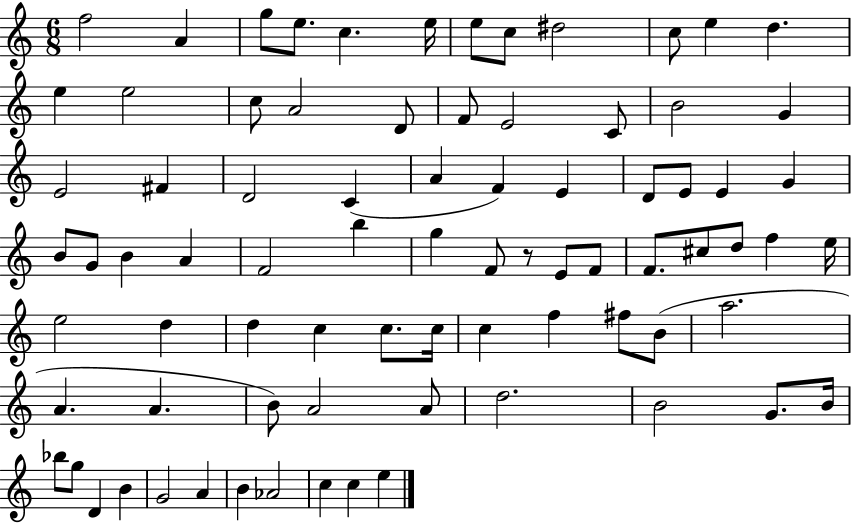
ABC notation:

X:1
T:
M:6/8
L:1/8
K:C
f4 A2 | g e3/2 c3 e/2 | e c ^d4 | c e2 d3 |
e2 e4 | c A4 D | F E4 C | B4 G2 |
E4 ^F2 | D4 (C2 | A2 F2) E2 | D E E2 G2 |
B G B2 A2 | F4 b2 | g2 F z E F | F3/2 ^c d f2 e/2 |
e4 d2 | d2 c2 c3/2 c/2 | c2 f2 ^f (B | a6 |
A3 A3 | B) A4 A | d6 | B4 G3/2 B/2 |
_b g D2 =B2 | G4 A2 | B2 _A4 | c2 c2 e2 |]